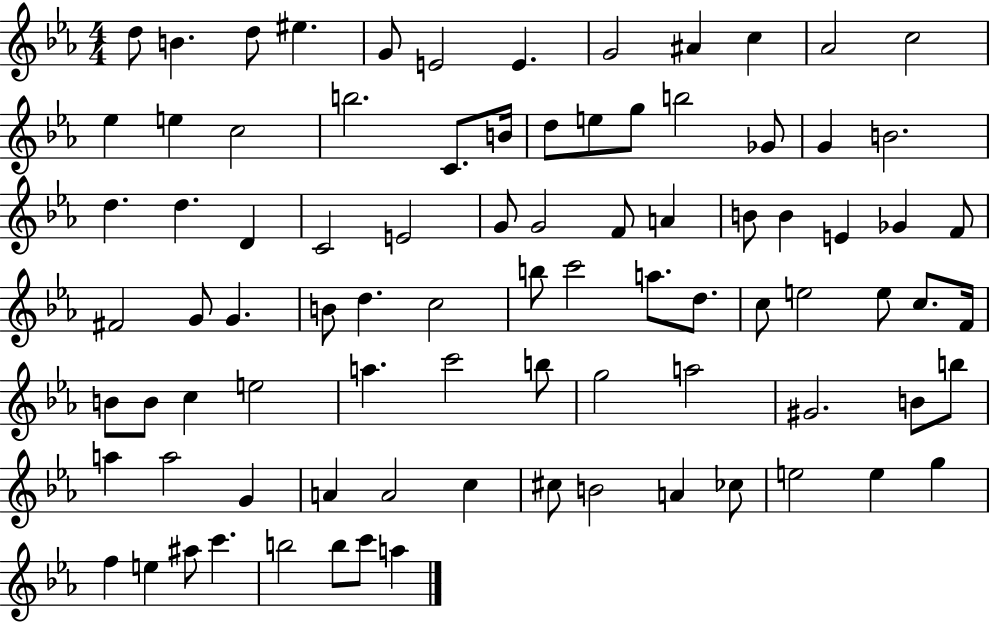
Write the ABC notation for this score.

X:1
T:
M:4/4
L:1/8
K:Eb
d =B3 d ^e3 | G =E4 =E3 | G4 ^A2 c2 | A4 c4 |
e2 =e2 c4 | =b6 C3/2 =B/2 | d =e g =b4 _G | G2 =B6 |
d3 d3 D2 | C4 =E4 | G G4 F =A2 | =B =B2 =E2 _G2 F |
^F4 G G3 | =B d3 c4 | =b c'4 =a3/2 d3/2 | c =e4 =e c3/2 F/2 |
=B =B c2 =e4 | =a3 c'4 =b | g4 =a4 | ^G6 =B =b |
=a2 =a4 G2 | =A2 =A4 c2 | ^c =B4 =A2 _c | =e4 =e2 g2 |
f2 =e2 ^a c'3 | =b4 =b c' =a2 |]